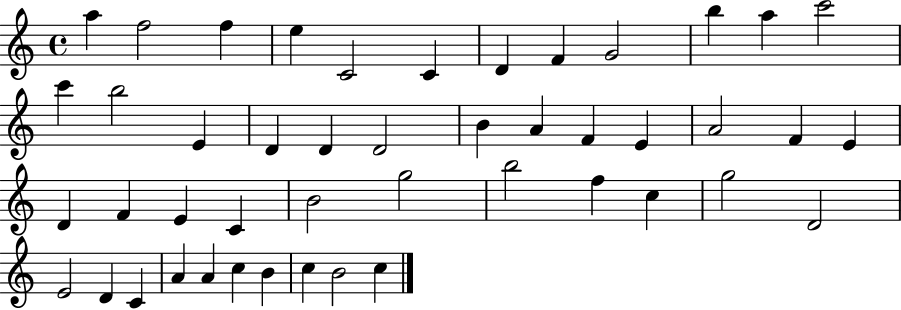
X:1
T:
M:C
L:1/8
K:C
a2 f4 f2 | e2 C4 C2 | D2 F2 G4 | b2 a2 c'4 |
c'2 b4 E2 | D2 D2 D4 | B2 A2 F2 E2 | A4 F2 E2 |
D2 F2 E2 C2 | B4 g4 | b4 f2 c2 | g4 D4 |
E4 D2 C2 | A2 A2 c2 B2 | c2 B4 c2 |]